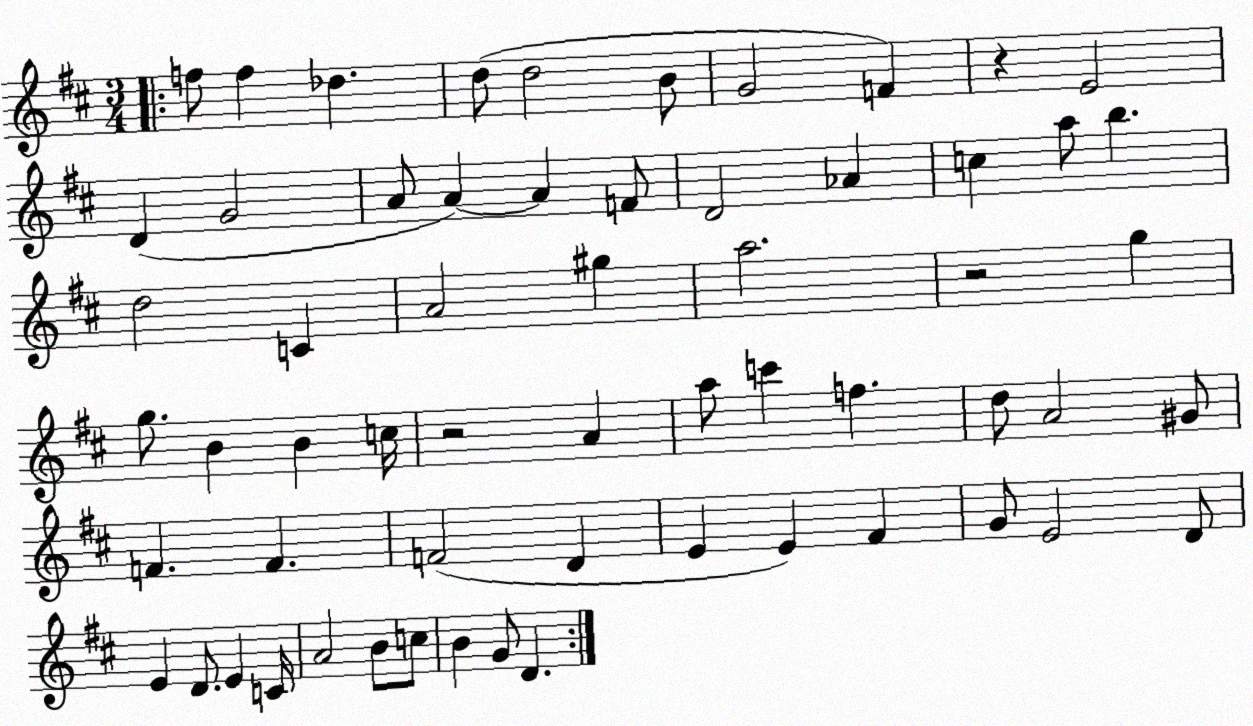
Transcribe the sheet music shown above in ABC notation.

X:1
T:
M:3/4
L:1/8
K:D
|: =f =f2 _d3 | (d d4 B | G4 =F2) | z2 E4 |
(D2 G4 | A A2-) A2 =F | D4 _A2 | =c2 a b3 |
d4 =C2 | A4 ^g2 | a6 | z4 g2 |
g3/2 B2 B2 =c/2 | z4 A2 | a =c'2 =f3 | d A4 ^G |
=F3 =F3 | (=F4 D2 | E2 E2) F2 | G E4 D |
E2 D3/2 E2 =C/2 | A4 B =c | B2 G D3 :|